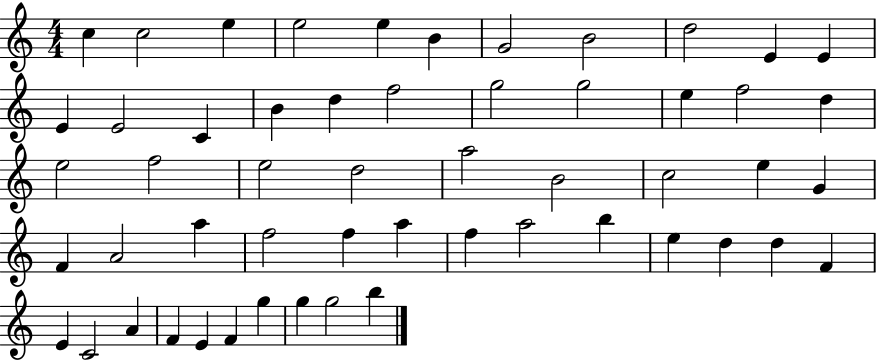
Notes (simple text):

C5/q C5/h E5/q E5/h E5/q B4/q G4/h B4/h D5/h E4/q E4/q E4/q E4/h C4/q B4/q D5/q F5/h G5/h G5/h E5/q F5/h D5/q E5/h F5/h E5/h D5/h A5/h B4/h C5/h E5/q G4/q F4/q A4/h A5/q F5/h F5/q A5/q F5/q A5/h B5/q E5/q D5/q D5/q F4/q E4/q C4/h A4/q F4/q E4/q F4/q G5/q G5/q G5/h B5/q